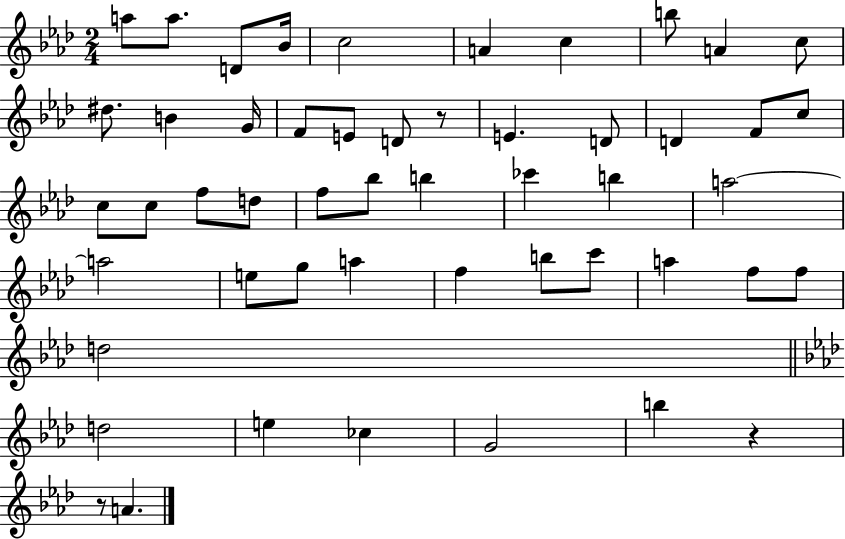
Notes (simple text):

A5/e A5/e. D4/e Bb4/s C5/h A4/q C5/q B5/e A4/q C5/e D#5/e. B4/q G4/s F4/e E4/e D4/e R/e E4/q. D4/e D4/q F4/e C5/e C5/e C5/e F5/e D5/e F5/e Bb5/e B5/q Cb6/q B5/q A5/h A5/h E5/e G5/e A5/q F5/q B5/e C6/e A5/q F5/e F5/e D5/h D5/h E5/q Cb5/q G4/h B5/q R/q R/e A4/q.